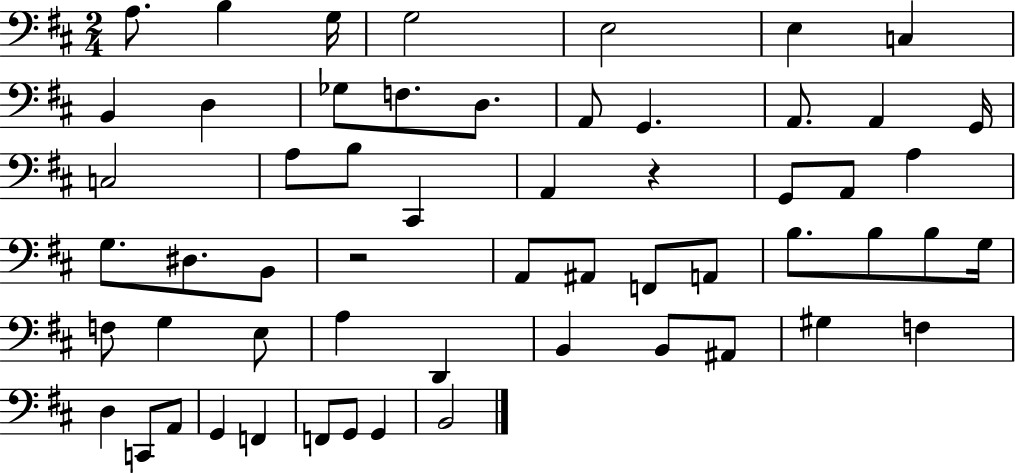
A3/e. B3/q G3/s G3/h E3/h E3/q C3/q B2/q D3/q Gb3/e F3/e. D3/e. A2/e G2/q. A2/e. A2/q G2/s C3/h A3/e B3/e C#2/q A2/q R/q G2/e A2/e A3/q G3/e. D#3/e. B2/e R/h A2/e A#2/e F2/e A2/e B3/e. B3/e B3/e G3/s F3/e G3/q E3/e A3/q D2/q B2/q B2/e A#2/e G#3/q F3/q D3/q C2/e A2/e G2/q F2/q F2/e G2/e G2/q B2/h